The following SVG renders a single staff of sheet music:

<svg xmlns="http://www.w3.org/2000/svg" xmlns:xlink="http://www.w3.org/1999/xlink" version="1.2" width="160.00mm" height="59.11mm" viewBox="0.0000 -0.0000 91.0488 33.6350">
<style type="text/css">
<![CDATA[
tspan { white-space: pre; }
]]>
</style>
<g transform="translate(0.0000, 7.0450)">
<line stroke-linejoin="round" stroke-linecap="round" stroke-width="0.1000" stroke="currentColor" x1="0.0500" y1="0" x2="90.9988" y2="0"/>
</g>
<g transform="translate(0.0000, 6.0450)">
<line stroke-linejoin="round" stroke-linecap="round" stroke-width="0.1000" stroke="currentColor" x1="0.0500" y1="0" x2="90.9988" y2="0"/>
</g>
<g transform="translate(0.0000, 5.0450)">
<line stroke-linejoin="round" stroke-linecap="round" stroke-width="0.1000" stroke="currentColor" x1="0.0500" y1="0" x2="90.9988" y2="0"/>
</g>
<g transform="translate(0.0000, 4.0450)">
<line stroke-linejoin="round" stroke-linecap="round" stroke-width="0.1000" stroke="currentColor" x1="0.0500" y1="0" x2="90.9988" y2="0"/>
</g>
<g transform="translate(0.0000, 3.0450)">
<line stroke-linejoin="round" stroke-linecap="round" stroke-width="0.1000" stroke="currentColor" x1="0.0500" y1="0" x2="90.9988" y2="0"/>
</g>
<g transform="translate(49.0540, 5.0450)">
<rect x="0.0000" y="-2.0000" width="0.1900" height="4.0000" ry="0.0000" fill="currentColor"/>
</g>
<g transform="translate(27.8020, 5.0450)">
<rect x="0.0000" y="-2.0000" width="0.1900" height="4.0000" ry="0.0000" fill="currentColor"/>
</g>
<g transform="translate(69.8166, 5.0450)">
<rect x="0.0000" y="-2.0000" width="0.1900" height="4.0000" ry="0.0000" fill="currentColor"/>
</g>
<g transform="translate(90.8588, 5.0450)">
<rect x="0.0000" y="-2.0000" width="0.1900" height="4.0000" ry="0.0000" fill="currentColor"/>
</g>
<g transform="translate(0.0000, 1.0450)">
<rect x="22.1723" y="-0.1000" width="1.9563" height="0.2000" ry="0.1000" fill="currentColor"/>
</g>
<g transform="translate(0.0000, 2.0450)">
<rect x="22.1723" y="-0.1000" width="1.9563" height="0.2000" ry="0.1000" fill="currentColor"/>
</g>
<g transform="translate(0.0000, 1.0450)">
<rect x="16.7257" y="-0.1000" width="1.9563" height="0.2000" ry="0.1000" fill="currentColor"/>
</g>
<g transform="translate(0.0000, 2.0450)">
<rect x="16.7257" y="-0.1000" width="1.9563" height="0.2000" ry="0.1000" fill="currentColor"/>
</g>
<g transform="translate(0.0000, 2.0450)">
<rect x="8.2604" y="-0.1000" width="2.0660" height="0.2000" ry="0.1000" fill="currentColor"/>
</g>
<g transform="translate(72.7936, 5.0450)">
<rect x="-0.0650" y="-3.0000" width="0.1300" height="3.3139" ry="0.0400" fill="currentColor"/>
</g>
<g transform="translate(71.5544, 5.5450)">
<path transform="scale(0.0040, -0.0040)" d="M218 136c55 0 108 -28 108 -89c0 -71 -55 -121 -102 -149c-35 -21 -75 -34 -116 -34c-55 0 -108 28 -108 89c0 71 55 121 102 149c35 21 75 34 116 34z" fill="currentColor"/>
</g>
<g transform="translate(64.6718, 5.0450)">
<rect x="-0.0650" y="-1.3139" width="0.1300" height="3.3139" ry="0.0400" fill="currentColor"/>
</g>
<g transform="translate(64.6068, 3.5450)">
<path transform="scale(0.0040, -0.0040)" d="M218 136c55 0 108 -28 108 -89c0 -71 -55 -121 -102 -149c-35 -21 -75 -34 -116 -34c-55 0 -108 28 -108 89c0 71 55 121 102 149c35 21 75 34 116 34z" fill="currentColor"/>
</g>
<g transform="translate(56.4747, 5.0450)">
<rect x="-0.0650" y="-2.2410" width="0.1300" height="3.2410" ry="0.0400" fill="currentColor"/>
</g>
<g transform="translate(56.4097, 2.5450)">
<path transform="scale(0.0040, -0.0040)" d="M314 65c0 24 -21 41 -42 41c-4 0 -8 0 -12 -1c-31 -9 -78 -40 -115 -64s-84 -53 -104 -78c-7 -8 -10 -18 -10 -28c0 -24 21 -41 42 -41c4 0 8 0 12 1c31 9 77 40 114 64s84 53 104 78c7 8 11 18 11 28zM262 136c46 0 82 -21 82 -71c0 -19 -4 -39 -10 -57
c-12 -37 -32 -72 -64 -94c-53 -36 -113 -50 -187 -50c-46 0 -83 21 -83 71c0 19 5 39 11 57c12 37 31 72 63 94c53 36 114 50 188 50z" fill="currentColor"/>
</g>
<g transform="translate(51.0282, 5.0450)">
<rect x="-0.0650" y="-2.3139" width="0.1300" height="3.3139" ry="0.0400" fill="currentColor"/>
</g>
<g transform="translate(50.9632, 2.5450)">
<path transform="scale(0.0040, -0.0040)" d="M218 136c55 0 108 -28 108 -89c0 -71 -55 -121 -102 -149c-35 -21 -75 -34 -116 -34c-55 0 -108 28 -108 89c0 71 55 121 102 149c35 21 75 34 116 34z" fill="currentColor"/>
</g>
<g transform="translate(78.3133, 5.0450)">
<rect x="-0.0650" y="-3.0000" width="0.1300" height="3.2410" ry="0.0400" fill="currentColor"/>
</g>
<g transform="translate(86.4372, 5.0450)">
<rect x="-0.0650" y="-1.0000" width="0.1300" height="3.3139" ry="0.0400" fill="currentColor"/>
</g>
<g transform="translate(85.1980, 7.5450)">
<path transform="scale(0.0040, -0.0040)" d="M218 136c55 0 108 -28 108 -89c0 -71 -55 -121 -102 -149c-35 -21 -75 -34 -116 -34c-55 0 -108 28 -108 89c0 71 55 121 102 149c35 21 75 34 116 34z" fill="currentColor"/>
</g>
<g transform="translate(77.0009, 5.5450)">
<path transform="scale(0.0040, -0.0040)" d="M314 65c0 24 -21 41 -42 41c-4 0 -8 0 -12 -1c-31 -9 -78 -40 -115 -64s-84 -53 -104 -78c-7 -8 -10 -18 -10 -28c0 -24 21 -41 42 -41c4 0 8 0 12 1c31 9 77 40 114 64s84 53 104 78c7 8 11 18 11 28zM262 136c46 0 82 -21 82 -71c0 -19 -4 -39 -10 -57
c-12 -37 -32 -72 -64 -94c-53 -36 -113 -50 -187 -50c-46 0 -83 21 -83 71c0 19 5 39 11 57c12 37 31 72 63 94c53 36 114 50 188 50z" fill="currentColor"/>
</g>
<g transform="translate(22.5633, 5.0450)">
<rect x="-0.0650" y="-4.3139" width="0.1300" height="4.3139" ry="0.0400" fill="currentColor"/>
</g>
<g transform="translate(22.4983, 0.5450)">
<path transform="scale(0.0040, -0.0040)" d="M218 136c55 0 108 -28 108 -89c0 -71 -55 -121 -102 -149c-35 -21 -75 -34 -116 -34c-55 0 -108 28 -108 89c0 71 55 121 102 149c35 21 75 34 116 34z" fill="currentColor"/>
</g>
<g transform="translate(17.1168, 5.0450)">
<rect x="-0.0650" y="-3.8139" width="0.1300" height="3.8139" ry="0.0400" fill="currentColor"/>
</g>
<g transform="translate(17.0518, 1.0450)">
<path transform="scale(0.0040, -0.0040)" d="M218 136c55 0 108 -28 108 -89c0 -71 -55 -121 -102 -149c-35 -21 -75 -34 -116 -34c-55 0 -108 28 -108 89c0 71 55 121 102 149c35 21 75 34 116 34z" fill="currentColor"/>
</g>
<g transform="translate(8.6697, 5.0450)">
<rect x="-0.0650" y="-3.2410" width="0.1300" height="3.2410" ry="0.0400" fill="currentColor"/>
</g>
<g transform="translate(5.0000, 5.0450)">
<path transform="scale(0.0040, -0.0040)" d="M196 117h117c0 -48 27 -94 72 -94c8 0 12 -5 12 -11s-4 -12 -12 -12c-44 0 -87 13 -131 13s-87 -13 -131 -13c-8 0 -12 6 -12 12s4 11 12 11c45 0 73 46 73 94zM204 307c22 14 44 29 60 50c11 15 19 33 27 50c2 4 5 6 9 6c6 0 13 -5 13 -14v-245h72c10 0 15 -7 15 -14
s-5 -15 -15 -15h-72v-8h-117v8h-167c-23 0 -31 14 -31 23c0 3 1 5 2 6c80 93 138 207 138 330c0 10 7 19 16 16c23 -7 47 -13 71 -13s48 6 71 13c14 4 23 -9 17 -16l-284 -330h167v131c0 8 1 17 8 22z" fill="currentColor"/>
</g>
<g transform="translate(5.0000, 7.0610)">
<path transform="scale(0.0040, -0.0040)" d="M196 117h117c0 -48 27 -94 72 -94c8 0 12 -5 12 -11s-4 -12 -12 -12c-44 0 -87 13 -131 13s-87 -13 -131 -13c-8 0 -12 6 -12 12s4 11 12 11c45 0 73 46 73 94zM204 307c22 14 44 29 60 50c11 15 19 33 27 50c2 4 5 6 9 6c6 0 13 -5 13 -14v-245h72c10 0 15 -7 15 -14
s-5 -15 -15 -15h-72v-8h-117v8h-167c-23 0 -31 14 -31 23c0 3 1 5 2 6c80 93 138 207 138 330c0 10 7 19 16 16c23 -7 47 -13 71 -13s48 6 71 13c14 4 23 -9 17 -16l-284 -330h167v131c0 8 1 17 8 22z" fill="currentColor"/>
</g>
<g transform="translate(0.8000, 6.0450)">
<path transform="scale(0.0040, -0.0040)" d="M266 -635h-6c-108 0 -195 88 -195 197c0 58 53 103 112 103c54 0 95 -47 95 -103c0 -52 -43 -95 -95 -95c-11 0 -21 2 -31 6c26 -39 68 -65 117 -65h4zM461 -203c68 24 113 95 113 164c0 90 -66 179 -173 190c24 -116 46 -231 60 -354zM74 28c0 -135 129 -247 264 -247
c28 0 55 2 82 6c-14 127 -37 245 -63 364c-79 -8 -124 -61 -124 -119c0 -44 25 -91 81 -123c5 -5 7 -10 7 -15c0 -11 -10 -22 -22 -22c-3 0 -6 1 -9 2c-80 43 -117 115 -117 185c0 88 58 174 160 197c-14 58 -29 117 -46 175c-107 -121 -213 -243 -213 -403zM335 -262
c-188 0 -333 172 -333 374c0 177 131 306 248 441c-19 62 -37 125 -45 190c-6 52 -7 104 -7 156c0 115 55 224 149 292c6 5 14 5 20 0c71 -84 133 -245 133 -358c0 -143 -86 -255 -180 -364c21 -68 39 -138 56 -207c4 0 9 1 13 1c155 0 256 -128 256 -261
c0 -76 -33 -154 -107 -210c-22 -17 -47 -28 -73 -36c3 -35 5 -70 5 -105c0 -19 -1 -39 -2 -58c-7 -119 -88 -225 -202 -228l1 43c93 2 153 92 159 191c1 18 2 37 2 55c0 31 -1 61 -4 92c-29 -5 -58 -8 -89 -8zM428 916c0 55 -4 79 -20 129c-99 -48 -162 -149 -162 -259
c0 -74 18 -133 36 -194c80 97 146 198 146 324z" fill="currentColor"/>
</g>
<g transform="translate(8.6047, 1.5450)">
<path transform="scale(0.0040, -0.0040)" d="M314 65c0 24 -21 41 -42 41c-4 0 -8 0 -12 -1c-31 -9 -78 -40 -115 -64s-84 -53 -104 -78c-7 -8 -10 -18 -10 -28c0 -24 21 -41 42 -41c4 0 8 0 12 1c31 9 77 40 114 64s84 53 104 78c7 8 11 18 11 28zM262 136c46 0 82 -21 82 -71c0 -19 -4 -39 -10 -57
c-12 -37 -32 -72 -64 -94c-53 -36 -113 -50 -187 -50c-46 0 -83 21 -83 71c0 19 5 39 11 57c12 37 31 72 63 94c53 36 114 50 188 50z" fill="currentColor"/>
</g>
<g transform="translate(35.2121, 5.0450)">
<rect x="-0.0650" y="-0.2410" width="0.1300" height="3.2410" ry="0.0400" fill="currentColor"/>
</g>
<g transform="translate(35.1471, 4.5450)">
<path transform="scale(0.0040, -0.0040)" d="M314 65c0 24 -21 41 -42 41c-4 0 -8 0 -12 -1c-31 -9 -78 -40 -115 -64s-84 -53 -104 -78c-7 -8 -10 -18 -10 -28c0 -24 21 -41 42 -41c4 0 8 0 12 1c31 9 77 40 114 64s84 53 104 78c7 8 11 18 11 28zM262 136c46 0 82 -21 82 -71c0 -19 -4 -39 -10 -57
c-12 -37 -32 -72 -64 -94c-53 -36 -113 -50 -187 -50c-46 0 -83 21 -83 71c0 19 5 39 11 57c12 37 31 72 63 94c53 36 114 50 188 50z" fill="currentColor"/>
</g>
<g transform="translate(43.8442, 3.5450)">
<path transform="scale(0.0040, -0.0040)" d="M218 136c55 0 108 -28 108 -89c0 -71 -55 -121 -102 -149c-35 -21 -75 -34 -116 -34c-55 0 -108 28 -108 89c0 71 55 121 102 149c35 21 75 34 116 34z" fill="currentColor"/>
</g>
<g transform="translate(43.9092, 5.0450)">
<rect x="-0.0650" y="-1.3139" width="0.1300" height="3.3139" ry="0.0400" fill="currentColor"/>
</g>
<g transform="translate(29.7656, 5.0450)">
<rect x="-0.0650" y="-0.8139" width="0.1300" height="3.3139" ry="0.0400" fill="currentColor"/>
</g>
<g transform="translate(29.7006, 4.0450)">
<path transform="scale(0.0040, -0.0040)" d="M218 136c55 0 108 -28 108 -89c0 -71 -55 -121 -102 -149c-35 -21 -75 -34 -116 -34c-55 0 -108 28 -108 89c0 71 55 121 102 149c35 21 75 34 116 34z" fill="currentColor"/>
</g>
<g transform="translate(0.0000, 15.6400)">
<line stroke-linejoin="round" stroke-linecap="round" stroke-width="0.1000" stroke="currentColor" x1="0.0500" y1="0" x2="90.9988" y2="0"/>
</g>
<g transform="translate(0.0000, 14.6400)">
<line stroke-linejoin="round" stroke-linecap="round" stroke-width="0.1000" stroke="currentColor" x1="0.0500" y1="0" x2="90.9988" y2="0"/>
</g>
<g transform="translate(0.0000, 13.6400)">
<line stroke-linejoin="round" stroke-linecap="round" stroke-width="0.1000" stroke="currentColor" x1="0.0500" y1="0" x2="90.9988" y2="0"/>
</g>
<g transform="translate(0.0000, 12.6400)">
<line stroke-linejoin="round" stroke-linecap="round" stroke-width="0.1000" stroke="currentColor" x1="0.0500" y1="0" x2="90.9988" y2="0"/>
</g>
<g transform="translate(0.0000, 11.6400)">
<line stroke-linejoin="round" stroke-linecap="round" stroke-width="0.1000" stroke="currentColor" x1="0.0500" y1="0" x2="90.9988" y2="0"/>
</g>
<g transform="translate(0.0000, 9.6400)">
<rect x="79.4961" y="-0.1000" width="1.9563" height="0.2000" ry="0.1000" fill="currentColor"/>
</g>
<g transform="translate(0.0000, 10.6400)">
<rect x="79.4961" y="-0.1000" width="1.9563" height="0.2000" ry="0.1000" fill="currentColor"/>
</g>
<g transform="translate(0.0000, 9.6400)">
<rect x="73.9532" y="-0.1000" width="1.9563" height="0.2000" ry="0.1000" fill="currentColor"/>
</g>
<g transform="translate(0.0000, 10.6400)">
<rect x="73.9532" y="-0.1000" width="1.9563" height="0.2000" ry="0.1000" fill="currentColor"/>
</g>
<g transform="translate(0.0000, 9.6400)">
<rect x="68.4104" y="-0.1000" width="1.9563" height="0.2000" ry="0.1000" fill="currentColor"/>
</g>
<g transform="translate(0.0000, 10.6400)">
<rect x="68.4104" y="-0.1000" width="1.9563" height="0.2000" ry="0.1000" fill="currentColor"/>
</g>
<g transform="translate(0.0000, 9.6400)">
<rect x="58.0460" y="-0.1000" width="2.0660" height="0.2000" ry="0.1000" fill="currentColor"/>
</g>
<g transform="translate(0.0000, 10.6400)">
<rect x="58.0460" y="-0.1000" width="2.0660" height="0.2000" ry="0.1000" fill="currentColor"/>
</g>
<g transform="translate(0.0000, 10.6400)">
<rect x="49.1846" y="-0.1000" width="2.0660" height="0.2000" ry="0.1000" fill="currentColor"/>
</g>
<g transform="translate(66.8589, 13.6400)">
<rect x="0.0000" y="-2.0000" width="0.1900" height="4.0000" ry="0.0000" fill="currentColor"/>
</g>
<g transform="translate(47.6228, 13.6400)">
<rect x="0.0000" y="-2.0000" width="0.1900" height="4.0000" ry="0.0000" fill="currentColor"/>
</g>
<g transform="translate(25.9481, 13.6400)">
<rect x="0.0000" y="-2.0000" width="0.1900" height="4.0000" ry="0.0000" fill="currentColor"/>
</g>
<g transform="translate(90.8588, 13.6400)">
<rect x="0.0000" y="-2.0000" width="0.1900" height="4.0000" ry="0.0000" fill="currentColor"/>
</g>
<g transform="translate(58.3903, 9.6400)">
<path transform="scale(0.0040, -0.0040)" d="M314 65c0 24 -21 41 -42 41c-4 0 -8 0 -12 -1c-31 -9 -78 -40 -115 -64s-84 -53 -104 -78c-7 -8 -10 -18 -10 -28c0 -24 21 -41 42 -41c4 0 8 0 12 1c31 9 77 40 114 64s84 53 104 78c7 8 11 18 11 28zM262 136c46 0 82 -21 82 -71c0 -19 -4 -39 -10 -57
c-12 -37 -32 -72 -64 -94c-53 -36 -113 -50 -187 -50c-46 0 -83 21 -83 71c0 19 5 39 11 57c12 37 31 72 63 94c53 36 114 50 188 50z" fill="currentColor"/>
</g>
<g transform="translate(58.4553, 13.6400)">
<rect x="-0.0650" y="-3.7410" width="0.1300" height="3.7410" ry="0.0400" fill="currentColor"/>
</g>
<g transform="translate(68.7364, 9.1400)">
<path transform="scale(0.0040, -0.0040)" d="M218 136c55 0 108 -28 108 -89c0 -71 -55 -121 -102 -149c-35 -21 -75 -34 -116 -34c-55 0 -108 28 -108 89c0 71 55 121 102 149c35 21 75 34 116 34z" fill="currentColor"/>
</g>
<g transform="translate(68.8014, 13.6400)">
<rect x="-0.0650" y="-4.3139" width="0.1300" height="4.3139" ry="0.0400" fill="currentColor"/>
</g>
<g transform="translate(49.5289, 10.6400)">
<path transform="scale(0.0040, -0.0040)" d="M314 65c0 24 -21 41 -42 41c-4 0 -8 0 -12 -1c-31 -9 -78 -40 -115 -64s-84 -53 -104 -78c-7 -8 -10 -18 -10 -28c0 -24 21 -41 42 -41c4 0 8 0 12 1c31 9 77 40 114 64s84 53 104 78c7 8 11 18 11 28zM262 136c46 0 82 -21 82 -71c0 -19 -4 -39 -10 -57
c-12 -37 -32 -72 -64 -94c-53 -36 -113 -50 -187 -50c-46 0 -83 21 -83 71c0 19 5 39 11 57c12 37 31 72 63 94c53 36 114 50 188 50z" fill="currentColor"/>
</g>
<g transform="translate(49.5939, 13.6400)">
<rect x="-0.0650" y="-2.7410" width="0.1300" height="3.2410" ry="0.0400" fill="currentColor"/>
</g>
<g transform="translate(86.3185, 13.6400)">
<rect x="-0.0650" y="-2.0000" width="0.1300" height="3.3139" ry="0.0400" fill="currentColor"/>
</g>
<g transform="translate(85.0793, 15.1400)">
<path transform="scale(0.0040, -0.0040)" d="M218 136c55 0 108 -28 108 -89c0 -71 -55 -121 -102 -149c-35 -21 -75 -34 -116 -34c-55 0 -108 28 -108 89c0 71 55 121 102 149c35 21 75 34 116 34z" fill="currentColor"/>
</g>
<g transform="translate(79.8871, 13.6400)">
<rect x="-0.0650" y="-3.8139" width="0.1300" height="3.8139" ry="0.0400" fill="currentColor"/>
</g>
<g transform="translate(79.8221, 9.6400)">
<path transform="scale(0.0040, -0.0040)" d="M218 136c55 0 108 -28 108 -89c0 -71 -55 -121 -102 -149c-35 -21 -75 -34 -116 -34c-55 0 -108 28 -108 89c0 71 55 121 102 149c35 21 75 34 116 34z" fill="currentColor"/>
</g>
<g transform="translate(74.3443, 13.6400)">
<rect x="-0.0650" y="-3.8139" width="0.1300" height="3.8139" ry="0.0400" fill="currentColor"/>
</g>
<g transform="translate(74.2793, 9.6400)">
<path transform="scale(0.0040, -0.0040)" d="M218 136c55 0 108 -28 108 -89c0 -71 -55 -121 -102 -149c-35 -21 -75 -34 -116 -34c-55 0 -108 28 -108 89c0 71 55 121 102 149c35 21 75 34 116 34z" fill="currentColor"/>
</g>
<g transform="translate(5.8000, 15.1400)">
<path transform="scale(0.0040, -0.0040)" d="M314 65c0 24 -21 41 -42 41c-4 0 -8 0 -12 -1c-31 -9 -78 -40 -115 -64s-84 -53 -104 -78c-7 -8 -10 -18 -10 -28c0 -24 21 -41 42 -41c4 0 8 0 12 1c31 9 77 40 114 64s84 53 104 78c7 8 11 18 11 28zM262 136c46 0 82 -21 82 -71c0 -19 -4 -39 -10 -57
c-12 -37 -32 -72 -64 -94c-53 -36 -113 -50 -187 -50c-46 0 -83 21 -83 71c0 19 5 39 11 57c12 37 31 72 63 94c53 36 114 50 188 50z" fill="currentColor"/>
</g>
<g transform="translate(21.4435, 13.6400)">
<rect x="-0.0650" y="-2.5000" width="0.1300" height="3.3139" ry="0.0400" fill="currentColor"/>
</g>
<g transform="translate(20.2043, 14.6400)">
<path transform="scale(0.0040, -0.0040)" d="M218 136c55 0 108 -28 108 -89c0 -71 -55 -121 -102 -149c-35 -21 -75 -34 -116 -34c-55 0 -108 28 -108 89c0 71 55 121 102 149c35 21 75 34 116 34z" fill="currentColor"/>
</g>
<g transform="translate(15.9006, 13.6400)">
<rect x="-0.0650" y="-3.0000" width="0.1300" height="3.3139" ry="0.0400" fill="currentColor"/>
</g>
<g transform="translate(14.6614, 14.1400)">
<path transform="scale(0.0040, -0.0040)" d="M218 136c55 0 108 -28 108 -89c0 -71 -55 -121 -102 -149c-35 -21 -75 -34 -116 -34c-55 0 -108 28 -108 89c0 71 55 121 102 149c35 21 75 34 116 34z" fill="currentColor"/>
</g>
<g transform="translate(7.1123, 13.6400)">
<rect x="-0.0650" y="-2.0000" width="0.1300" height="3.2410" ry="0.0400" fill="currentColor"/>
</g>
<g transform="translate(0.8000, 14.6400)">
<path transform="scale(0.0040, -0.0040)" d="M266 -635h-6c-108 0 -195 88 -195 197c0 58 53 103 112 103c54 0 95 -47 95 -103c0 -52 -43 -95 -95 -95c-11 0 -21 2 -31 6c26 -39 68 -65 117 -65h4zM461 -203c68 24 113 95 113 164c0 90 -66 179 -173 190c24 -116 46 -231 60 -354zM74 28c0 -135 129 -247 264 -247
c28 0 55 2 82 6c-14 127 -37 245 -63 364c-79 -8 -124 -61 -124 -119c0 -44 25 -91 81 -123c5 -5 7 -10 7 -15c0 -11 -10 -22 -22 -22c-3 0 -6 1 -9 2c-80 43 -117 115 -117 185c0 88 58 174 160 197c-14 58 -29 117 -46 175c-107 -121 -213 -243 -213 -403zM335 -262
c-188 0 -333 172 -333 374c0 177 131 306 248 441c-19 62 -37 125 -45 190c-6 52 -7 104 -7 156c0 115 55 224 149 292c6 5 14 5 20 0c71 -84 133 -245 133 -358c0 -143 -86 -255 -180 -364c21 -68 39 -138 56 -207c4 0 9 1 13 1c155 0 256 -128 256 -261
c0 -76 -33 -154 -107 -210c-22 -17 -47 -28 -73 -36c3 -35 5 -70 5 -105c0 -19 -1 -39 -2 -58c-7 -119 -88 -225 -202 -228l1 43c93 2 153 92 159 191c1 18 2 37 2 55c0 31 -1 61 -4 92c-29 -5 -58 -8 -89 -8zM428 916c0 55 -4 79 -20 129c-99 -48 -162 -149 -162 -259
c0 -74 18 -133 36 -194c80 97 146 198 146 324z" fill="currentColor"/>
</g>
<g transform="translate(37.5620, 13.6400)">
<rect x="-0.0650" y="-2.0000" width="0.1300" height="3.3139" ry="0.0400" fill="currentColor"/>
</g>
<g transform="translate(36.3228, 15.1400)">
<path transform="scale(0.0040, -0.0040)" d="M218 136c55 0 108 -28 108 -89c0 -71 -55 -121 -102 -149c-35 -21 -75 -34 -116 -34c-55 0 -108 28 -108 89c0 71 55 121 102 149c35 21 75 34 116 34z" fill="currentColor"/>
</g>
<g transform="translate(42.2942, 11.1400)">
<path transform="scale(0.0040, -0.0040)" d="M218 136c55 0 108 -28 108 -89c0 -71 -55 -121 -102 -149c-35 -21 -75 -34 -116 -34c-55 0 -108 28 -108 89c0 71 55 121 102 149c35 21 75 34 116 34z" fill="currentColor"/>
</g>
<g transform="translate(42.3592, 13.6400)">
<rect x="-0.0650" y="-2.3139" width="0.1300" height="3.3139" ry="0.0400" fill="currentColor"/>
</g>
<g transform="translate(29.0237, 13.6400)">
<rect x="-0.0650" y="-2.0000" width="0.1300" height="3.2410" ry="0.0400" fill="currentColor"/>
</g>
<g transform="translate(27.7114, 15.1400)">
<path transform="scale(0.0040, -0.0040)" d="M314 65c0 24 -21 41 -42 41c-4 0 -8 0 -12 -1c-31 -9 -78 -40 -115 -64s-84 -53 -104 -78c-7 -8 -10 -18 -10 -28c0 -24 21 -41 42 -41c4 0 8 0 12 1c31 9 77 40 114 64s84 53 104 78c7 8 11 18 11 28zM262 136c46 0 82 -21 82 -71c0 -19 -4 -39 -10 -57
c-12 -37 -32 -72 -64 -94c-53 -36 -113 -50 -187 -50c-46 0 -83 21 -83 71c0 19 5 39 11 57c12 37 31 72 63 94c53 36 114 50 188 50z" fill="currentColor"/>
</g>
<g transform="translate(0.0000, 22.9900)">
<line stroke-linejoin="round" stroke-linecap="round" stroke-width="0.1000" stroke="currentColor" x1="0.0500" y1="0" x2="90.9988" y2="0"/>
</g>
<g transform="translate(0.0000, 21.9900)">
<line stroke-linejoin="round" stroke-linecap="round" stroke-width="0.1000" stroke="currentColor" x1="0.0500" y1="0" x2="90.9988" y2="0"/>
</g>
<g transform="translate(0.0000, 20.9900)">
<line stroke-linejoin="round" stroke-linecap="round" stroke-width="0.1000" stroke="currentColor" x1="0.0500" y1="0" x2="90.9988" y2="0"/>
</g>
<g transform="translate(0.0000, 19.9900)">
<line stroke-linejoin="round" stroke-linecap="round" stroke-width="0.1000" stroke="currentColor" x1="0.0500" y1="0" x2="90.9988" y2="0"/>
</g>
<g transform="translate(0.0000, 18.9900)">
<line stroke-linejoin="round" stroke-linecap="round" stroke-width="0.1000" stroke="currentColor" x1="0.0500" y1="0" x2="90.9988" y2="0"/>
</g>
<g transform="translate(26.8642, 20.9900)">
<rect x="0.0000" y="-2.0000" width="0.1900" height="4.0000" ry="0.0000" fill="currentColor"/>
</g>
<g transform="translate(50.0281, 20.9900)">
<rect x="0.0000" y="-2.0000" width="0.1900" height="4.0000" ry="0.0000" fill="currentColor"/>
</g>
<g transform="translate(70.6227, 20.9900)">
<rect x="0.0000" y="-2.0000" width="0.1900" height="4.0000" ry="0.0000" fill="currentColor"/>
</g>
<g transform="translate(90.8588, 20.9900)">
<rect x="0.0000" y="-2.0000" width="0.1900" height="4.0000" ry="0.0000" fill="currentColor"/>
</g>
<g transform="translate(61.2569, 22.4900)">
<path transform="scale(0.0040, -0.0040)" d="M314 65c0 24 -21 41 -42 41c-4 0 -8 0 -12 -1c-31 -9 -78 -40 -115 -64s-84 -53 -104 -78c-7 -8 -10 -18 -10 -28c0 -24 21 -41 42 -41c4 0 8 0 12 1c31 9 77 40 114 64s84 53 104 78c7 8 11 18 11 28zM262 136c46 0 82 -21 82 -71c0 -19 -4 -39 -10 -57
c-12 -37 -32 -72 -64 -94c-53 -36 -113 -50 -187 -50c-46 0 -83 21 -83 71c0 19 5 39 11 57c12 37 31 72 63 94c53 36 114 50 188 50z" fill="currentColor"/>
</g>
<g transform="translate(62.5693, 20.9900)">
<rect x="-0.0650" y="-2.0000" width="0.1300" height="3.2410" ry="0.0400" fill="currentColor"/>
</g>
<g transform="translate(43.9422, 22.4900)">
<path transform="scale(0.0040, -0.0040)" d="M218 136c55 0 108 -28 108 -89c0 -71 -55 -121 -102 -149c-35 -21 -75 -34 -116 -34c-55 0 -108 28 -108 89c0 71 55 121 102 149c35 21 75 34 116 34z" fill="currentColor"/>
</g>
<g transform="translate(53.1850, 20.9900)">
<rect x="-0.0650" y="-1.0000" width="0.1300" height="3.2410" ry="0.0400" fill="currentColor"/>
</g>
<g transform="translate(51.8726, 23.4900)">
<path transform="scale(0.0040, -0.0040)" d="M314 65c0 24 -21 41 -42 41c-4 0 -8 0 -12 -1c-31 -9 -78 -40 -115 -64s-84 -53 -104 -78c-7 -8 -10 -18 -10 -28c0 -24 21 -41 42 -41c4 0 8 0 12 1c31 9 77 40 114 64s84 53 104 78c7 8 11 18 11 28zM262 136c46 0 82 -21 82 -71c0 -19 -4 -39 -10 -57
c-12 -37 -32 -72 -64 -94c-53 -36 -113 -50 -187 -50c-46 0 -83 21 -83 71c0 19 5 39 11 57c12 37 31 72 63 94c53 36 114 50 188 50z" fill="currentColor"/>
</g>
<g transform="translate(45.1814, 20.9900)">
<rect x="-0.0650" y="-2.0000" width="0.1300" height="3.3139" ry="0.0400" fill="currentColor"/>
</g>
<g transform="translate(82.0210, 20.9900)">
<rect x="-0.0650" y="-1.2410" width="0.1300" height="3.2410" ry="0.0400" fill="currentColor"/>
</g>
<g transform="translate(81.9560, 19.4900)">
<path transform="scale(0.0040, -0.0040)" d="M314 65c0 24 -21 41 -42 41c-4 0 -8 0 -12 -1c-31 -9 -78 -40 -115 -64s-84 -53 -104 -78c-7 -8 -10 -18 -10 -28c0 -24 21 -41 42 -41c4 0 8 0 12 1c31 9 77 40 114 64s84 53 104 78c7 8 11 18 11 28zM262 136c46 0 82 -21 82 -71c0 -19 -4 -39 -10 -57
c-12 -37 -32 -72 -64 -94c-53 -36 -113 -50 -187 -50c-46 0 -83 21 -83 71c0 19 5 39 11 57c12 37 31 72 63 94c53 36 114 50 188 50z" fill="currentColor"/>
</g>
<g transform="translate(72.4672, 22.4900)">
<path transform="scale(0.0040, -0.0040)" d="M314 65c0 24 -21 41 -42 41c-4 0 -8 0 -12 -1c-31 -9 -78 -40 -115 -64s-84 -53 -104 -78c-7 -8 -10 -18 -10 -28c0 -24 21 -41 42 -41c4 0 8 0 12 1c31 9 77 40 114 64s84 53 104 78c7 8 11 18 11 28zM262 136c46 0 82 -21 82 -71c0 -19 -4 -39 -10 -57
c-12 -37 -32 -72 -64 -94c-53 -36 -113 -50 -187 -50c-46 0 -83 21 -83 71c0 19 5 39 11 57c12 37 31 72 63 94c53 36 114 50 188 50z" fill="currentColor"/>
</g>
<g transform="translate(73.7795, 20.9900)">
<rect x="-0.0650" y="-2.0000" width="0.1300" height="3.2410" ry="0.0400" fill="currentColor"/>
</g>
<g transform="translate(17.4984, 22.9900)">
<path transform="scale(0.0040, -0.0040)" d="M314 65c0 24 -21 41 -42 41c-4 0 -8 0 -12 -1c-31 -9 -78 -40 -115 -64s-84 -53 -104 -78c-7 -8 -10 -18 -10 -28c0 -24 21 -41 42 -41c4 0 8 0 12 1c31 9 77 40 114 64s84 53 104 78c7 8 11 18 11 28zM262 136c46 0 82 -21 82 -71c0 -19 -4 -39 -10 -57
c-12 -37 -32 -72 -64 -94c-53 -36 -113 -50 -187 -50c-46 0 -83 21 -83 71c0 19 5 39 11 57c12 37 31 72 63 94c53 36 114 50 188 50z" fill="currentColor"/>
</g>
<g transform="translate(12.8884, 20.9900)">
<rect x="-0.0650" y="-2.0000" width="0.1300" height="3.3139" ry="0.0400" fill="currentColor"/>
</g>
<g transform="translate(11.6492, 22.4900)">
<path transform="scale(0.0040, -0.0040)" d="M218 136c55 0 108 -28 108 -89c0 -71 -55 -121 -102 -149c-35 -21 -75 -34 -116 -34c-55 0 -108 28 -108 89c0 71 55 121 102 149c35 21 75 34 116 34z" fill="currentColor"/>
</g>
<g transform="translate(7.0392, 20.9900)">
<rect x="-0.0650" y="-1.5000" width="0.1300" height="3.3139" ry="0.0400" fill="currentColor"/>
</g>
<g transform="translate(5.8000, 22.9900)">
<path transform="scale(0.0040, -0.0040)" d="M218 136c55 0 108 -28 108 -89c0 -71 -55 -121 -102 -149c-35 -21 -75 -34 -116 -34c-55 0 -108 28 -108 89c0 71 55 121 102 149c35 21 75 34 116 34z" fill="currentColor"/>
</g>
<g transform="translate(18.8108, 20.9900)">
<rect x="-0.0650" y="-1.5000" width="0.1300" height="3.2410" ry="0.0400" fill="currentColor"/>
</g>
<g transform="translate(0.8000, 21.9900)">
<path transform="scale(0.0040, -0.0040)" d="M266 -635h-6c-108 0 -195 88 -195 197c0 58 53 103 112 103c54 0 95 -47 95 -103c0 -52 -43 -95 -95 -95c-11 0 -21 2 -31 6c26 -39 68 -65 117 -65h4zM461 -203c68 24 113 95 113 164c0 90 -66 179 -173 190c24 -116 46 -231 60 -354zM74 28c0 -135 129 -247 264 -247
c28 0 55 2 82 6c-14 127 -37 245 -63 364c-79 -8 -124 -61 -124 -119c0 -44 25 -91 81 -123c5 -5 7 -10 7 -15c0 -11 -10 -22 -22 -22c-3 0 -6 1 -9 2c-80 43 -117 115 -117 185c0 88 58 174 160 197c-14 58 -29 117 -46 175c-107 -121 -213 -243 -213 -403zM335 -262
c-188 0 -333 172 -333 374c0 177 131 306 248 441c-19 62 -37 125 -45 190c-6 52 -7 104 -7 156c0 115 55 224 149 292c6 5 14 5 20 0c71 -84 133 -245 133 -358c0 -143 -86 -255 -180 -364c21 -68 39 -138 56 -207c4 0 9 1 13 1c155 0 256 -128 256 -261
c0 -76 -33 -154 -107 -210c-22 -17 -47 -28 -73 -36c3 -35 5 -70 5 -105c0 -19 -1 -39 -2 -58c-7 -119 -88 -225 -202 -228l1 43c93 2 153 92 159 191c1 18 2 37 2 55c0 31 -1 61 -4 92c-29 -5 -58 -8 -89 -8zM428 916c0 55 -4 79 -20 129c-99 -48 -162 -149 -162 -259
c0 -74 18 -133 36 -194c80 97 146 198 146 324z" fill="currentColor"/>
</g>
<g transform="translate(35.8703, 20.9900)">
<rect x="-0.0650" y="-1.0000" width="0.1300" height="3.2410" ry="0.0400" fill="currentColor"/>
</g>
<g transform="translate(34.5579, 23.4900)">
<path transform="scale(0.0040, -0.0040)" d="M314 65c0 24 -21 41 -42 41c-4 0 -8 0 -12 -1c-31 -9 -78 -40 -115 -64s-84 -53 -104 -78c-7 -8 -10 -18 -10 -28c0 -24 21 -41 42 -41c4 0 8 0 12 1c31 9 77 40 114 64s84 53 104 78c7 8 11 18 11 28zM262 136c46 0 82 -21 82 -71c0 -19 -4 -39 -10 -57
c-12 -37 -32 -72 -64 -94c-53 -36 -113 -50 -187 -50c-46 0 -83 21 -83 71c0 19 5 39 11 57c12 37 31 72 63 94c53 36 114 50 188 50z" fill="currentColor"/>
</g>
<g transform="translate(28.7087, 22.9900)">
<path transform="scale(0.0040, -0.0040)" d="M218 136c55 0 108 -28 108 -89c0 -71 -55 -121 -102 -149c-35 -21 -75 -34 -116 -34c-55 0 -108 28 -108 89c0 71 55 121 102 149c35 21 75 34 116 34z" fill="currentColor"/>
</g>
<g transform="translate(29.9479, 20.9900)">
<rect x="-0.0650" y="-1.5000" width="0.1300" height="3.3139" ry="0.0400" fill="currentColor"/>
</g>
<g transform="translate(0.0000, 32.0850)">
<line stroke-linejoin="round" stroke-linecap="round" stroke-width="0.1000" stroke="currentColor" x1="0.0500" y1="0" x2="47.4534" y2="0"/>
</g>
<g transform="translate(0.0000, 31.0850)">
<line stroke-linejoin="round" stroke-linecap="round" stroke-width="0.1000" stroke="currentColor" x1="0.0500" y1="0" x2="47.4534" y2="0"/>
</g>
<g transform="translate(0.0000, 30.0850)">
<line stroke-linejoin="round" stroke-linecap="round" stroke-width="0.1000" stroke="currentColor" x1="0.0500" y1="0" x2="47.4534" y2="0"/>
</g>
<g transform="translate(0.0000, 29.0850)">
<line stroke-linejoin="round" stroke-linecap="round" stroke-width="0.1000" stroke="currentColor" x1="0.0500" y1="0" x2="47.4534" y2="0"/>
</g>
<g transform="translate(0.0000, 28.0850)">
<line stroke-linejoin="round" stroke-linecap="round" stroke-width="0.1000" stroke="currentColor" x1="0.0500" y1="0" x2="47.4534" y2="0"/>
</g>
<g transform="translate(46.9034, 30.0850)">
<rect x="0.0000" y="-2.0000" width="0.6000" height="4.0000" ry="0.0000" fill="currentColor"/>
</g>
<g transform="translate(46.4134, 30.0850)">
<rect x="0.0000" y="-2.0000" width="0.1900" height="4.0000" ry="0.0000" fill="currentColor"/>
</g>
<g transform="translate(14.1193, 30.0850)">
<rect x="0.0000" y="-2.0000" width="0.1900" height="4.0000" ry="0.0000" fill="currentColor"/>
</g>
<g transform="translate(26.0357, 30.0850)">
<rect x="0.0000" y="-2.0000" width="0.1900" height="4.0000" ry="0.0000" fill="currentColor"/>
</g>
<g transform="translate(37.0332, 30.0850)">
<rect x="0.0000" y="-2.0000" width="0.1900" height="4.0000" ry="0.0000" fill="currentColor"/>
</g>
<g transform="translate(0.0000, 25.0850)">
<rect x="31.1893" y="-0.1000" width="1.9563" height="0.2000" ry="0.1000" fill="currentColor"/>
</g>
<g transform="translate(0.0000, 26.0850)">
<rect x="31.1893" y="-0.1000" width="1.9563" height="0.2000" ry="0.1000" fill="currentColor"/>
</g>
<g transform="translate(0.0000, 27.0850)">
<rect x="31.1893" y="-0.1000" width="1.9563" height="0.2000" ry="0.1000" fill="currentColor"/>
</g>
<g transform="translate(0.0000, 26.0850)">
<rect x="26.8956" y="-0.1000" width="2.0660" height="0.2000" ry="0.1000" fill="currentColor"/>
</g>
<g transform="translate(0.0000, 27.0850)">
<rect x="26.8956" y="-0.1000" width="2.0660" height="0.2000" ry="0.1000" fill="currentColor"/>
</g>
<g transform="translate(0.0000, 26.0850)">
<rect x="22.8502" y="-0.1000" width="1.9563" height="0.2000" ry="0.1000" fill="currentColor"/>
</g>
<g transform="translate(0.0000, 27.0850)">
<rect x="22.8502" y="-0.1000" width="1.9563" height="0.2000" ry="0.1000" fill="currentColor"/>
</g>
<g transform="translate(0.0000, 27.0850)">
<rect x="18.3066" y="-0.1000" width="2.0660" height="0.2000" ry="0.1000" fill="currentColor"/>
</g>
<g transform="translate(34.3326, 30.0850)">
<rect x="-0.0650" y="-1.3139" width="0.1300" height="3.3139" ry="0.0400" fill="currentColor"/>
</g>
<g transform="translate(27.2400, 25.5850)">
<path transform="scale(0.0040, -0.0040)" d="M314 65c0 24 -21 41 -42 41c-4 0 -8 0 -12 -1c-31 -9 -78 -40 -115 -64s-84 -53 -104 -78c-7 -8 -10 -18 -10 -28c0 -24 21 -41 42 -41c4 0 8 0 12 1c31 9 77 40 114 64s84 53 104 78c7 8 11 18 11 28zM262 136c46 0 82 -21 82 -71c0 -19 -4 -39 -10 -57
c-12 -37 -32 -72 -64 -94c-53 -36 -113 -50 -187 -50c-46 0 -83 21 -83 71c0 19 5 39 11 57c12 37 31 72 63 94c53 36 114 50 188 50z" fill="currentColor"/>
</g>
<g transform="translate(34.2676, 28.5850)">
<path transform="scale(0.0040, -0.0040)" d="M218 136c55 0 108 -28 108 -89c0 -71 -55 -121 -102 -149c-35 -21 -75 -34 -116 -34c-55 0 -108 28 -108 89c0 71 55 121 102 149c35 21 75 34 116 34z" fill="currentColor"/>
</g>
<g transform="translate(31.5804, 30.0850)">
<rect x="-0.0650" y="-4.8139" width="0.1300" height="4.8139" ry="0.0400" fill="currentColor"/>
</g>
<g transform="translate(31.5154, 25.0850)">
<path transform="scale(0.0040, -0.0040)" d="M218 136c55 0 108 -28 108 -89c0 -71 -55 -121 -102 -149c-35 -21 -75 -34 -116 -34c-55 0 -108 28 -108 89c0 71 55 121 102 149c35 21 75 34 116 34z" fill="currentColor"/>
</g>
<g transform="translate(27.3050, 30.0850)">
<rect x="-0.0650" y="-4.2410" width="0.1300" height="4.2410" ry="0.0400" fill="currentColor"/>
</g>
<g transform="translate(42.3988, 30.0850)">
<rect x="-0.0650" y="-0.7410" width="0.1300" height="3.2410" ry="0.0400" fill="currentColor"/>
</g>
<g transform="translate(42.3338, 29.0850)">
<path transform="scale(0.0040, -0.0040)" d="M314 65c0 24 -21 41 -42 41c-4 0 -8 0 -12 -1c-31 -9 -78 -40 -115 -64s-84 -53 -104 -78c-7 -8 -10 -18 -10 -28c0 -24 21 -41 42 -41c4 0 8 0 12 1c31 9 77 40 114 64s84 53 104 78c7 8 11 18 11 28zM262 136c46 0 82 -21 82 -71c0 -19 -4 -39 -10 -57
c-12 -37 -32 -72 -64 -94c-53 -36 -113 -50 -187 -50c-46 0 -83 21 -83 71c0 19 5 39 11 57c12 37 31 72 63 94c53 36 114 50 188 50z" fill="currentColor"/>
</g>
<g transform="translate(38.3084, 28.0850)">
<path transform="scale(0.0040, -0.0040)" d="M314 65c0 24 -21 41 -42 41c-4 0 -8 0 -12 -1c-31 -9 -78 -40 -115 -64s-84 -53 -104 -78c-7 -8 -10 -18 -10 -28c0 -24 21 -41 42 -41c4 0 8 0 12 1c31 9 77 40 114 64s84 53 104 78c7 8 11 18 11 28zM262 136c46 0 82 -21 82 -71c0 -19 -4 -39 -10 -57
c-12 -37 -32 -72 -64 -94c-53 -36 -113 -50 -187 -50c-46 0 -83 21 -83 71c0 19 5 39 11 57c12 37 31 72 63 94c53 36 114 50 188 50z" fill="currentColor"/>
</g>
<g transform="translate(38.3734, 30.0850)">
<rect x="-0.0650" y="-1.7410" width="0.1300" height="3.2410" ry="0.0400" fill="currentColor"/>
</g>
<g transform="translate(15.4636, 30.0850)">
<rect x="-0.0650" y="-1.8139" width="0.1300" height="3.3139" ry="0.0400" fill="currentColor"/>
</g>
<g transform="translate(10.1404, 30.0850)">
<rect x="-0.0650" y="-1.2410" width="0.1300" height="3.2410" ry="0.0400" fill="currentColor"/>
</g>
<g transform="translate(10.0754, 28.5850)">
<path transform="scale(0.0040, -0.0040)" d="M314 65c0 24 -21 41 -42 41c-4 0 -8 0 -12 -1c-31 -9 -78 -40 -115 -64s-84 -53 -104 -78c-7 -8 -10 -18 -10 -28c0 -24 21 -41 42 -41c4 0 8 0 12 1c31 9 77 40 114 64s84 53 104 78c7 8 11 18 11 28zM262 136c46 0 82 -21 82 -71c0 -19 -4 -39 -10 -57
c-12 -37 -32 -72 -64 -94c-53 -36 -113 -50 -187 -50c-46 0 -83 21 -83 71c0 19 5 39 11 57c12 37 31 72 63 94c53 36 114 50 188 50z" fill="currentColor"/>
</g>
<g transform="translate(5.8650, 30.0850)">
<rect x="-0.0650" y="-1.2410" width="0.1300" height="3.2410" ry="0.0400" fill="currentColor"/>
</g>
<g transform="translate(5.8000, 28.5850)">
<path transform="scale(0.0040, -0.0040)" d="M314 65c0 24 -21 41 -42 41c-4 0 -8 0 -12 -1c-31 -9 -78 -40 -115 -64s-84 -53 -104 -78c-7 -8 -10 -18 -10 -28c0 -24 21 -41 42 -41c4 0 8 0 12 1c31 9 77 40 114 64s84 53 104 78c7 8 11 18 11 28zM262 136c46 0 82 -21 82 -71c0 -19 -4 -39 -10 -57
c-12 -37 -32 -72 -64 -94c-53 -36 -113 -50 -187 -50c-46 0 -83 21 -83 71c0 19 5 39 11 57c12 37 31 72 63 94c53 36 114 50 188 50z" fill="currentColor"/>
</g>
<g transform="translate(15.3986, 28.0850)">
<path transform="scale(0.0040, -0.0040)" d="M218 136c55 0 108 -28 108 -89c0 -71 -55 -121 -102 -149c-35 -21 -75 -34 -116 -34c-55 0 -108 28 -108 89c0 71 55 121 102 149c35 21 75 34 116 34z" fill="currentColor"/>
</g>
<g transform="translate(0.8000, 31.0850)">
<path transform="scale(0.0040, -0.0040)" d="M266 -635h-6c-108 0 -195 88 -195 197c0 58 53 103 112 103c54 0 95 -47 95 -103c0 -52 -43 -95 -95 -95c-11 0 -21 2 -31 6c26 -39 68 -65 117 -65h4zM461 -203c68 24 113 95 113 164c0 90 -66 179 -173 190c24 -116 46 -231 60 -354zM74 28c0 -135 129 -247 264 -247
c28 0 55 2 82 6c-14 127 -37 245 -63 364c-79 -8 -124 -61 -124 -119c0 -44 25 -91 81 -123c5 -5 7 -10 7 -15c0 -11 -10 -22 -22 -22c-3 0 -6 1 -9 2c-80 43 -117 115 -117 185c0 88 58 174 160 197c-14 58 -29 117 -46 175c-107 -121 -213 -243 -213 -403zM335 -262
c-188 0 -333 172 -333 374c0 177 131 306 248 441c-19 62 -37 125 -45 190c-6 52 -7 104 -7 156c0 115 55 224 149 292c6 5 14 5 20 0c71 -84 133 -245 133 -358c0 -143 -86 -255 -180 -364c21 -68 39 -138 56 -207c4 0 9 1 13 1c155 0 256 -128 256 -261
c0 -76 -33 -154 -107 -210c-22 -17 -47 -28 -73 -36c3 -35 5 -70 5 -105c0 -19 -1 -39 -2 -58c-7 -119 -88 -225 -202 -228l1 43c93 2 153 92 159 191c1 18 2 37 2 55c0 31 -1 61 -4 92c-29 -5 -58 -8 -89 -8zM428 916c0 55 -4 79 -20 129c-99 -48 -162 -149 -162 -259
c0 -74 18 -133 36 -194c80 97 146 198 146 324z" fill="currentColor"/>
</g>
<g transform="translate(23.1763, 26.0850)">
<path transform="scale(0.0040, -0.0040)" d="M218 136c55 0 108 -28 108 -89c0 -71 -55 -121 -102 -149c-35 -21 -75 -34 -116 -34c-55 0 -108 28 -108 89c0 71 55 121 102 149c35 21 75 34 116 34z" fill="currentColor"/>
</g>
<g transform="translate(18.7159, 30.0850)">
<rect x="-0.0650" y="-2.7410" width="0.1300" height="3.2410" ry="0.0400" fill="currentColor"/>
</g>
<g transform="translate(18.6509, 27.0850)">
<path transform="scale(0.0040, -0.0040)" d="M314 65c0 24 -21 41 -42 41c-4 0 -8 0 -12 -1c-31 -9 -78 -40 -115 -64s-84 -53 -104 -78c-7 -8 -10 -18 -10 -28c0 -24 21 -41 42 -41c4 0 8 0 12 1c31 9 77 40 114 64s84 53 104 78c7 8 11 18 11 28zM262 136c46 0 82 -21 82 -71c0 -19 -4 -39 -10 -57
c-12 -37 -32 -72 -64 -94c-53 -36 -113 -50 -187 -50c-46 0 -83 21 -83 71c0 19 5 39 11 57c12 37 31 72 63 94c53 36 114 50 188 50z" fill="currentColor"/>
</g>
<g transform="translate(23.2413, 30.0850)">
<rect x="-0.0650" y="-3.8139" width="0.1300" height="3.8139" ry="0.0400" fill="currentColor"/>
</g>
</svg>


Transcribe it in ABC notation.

X:1
T:
M:4/4
L:1/8
K:C
b4 c'2 d'2 | d2 c4 e2 | g2 g4 e2 | A2 A4 D2 |
F4 A2 G2 | F4 F2 g2 | a4 c'4 | d'2 c'2 c'2 F2 |
E2 F2 E4 | E2 D4 F2 | D4 F4 | F4 e4 |
e4 e4 | f2 a4 c'2 | d'4 e'2 e2 | f4 d4 |]